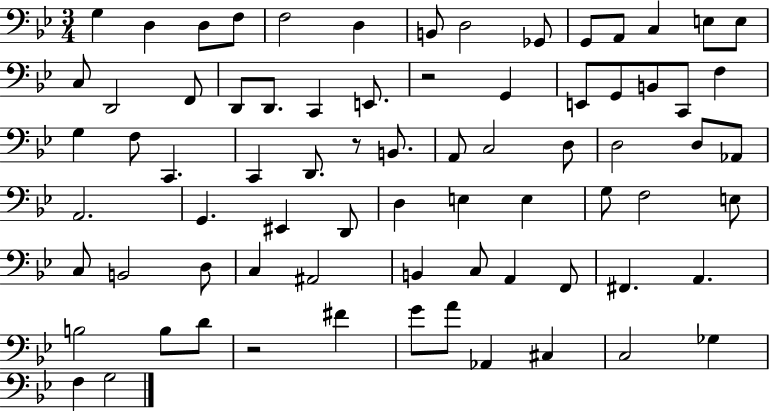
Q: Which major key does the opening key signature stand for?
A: Bb major